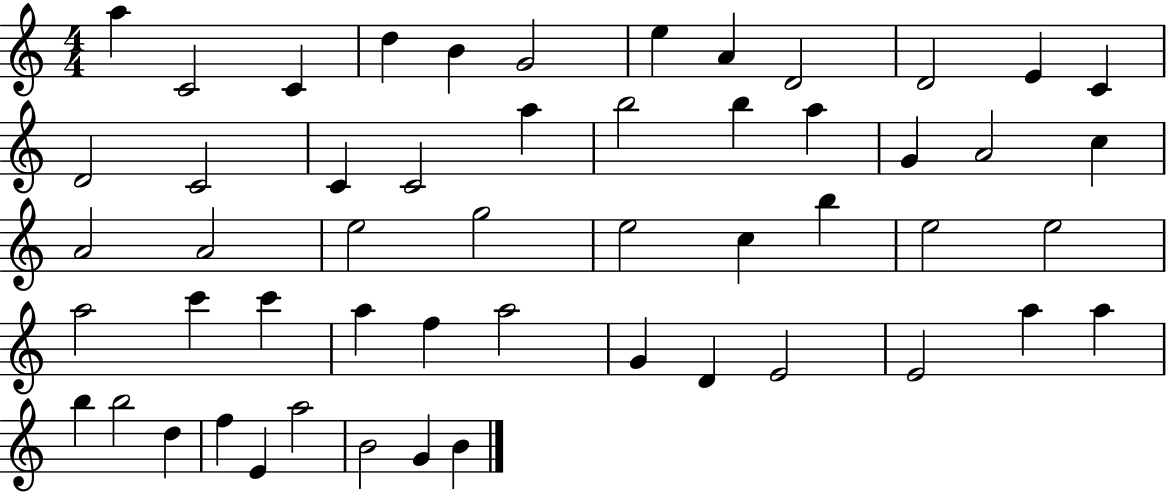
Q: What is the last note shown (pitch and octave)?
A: B4